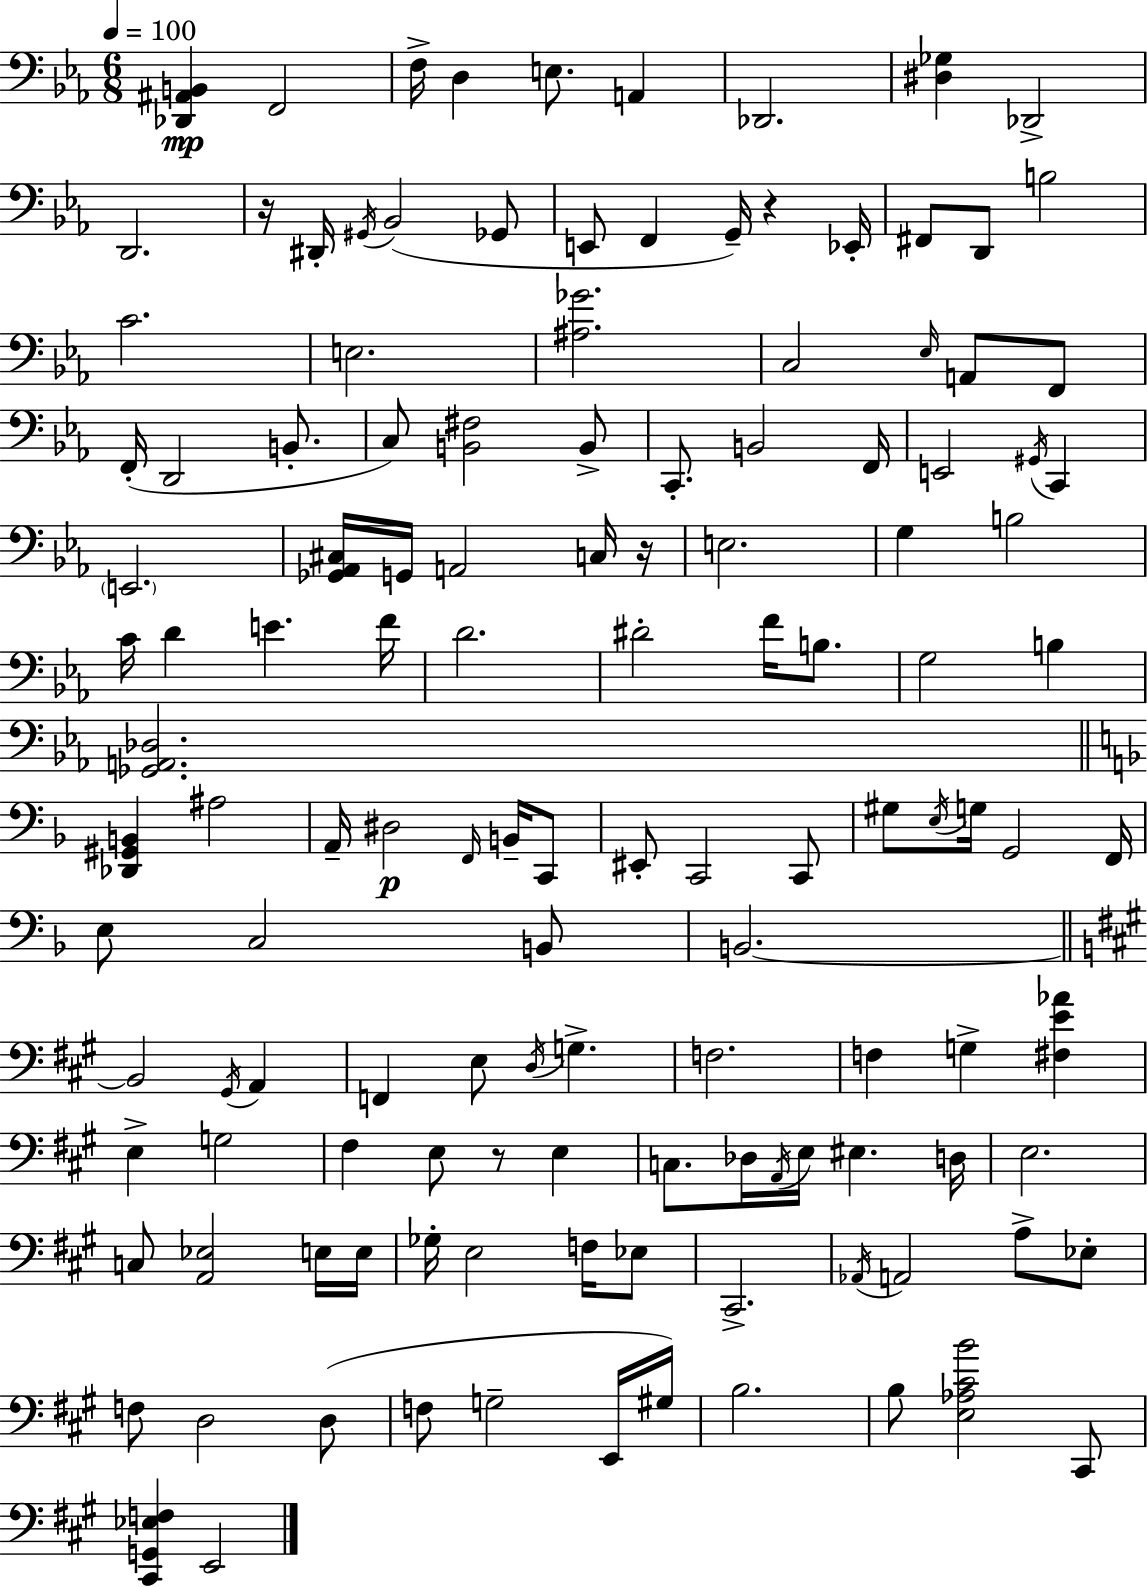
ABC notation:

X:1
T:
M:6/8
L:1/8
Q:1/4=100
K:Cm clef=bass
!mp![_D,,^A,,=B,,]2 F,,4 | !accent!F,/2 D,2 =E,3/2 =A,,2 | _D,,6 | [^D,_G,]2 !accent!_D,,4 |
D,,6 | z/2 .^D,,/2 {/^G,,/2} (B,,4 _G,, | =E,, F,,2 !tenuto!G,,/2) z2 ._E,,/2 | ^F,, D,, =B,4 |
C6 | =E,6 | [^A,_G]6 | C,4 {E,/2} =A,, F,, |
(.F,,/2 D,,4 .=B,,3/2 | C,) [=B,,^F,]4 !accent!=B,, | .C,,3/2 =B,,4 F,,/2 | =E,,4 {/^G,,/2} C,,2 |
=E,,6 | [_G,,A,,^C,]/2 =G,,/2 =A,,4 =C,/2 z/2 | =E,6 | G,2 =B,4 |
C/2 D2 =E3 F/2 | D6 | .^D4 F/2 =B,3/2 | G,4 =B,2 |
[_G,,=A,,_D,]6 ||
K:F clef=bass
[_D,,^G,,=B,,]2 ^A,4 | !tenuto!A,,/2 !p!^D,4 {F,,/2} !tenuto!=B,,/2 C,, | .^E,, C,,4 C,, | ^G, {/E,/2} =G,/2 =G,,4 F,,/2 |
E, C,4 =B,, | =B,,6- ||
K:A clef=bass
B,,4 {/G,,/2} A,,2 | =F,,2 E, {/D,/2} !accent!=G,3 | =F,6 | =F,2 !accent!=G,2 [^F,E_A]2 |
!accent!E,2 =G,4 | F,2 E, z E,2 | =C,3/2 _D,/2 {/A,,/2} E,/2 ^E,3 =D,/2 | E,6 |
=C, [A,,_E,]4 =E,/2 =E,/2 | ._G,/2 E,4 =F,/2 _E, | !accent!C,,6 | {/_A,,/2} =A,,4 !accent!=A, ._E, |
=F, D,4 (D, | =F, !tenuto!=G,4 E,,/2 ^G,/2) | B,6 | B, [E,_A,CB]4 C,, |
[C,,=G,,_E,=F,]2 =E,,4 |]